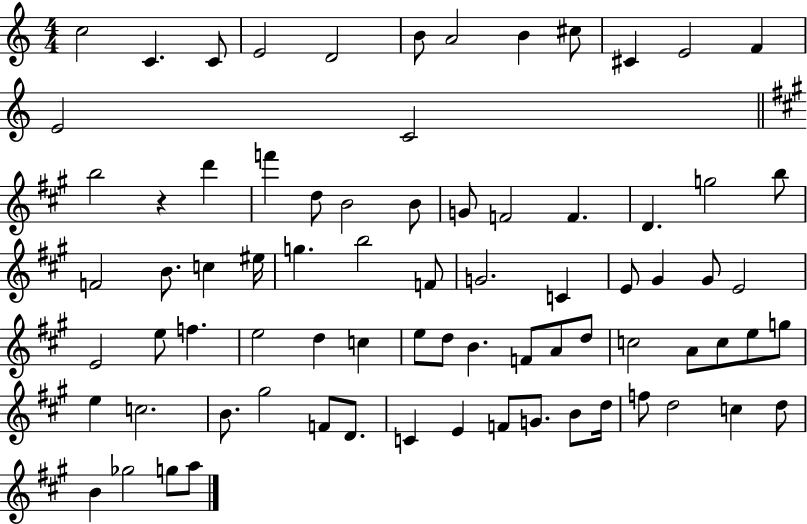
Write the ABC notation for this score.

X:1
T:
M:4/4
L:1/8
K:C
c4 C3 C | E4 D4 | B A4 B2 ^c | ^C2 E4 F2 |
E4 C4 ||
K:A
b4 z2 d'2 | =f'2 d B4 B | =G =F4 =F3 | D3 =g4 b |
=F4 B3/2 =c2 ^e/2 | =g3 b4 =F | =G6 =C2 | E G2 G E4 |
E4 e =f3 | e4 d2 =c2 | e d B3 =F A d | =c4 A =c e =g |
e2 =c6 | B3/2 g4 =F D3/2 | =C2 E2 =F =G3/2 B d/2 | =f d4 =c2 d |
B2 _g4 =g a |]